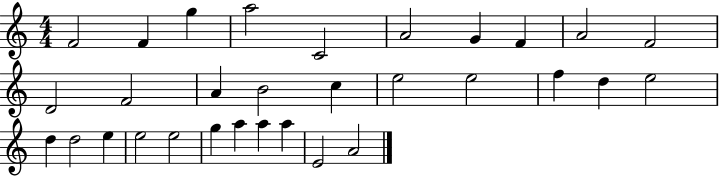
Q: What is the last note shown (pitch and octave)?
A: A4